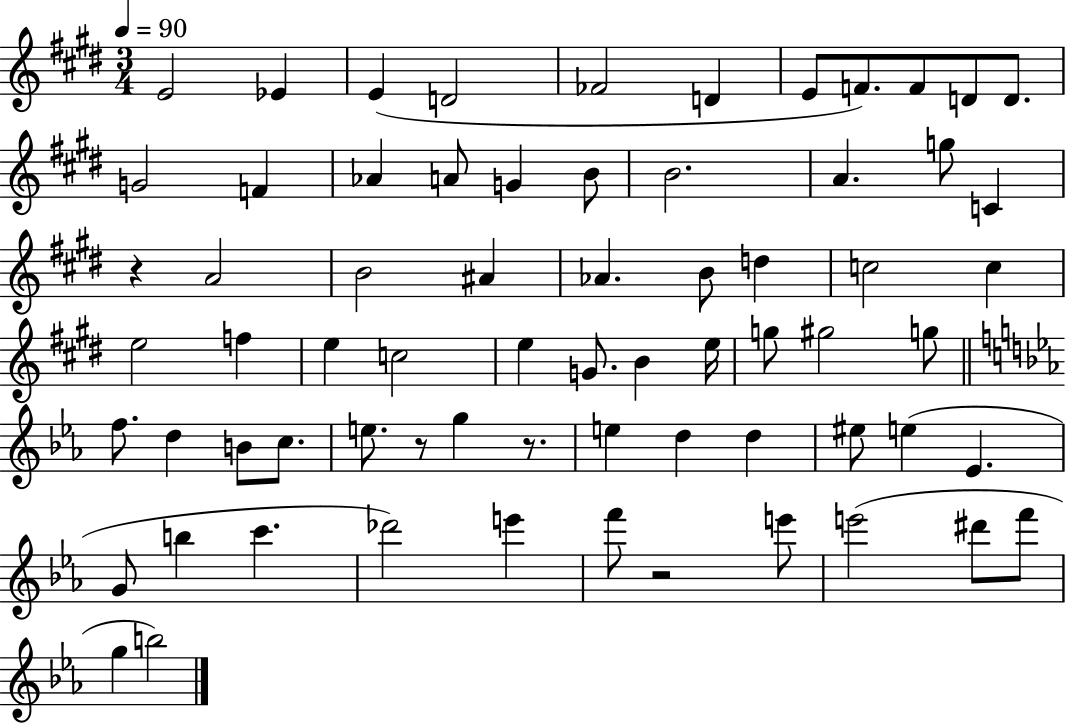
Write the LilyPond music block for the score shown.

{
  \clef treble
  \numericTimeSignature
  \time 3/4
  \key e \major
  \tempo 4 = 90
  e'2 ees'4 | e'4( d'2 | fes'2 d'4 | e'8 f'8.) f'8 d'8 d'8. | \break g'2 f'4 | aes'4 a'8 g'4 b'8 | b'2. | a'4. g''8 c'4 | \break r4 a'2 | b'2 ais'4 | aes'4. b'8 d''4 | c''2 c''4 | \break e''2 f''4 | e''4 c''2 | e''4 g'8. b'4 e''16 | g''8 gis''2 g''8 | \break \bar "||" \break \key c \minor f''8. d''4 b'8 c''8. | e''8. r8 g''4 r8. | e''4 d''4 d''4 | eis''8 e''4( ees'4. | \break g'8 b''4 c'''4. | des'''2) e'''4 | f'''8 r2 e'''8 | e'''2( dis'''8 f'''8 | \break g''4 b''2) | \bar "|."
}